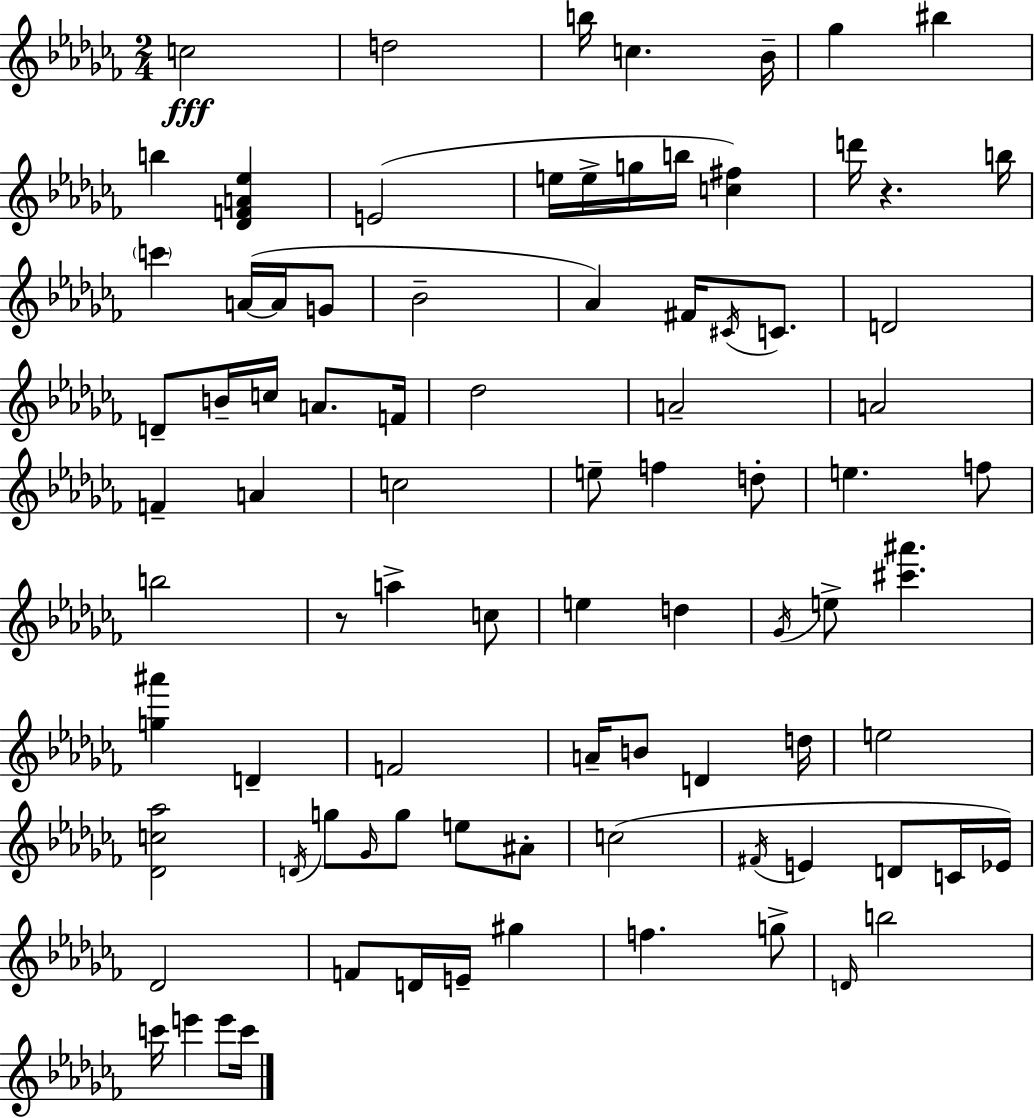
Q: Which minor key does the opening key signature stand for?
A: Ab minor